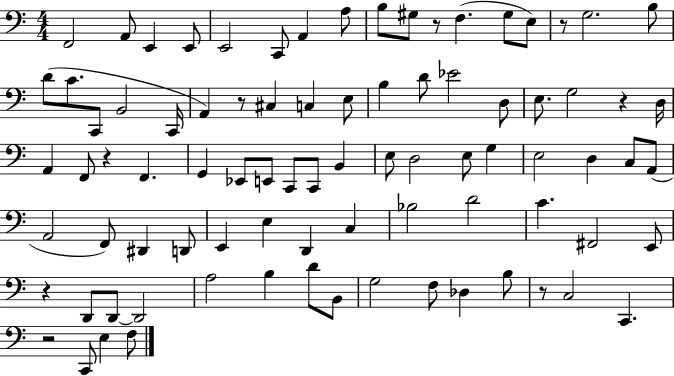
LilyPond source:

{
  \clef bass
  \numericTimeSignature
  \time 4/4
  \key c \major
  f,2 a,8 e,4 e,8 | e,2 c,8 a,4 a8 | b8 gis8 r8 f4.( gis8 e8) | r8 g2. b8 | \break d'8( c'8. c,8 b,2 c,16 | a,4) r8 cis4 c4 e8 | b4 d'8 ees'2 d8 | e8. g2 r4 d16 | \break a,4 f,8 r4 f,4. | g,4 ees,8 e,8 c,8 c,8 b,4 | e8 d2 e8 g4 | e2 d4 c8 a,8( | \break a,2 f,8) dis,4 d,8 | e,4 e4 d,4 c4 | bes2 d'2 | c'4. fis,2 e,8 | \break r4 d,8 d,8~ d,2 | a2 b4 d'8 b,8 | g2 f8 des4 b8 | r8 c2 c,4. | \break r2 c,8 e4 f8 | \bar "|."
}